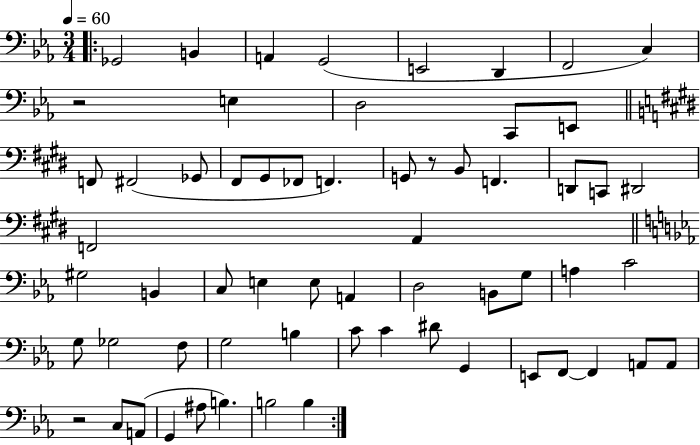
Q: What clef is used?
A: bass